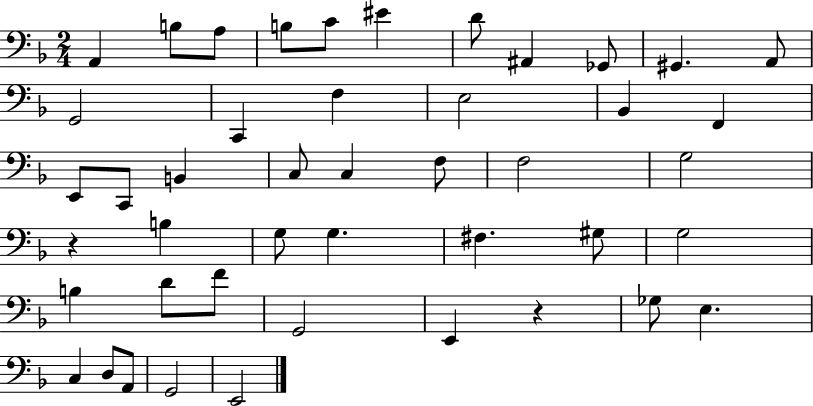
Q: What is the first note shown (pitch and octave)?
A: A2